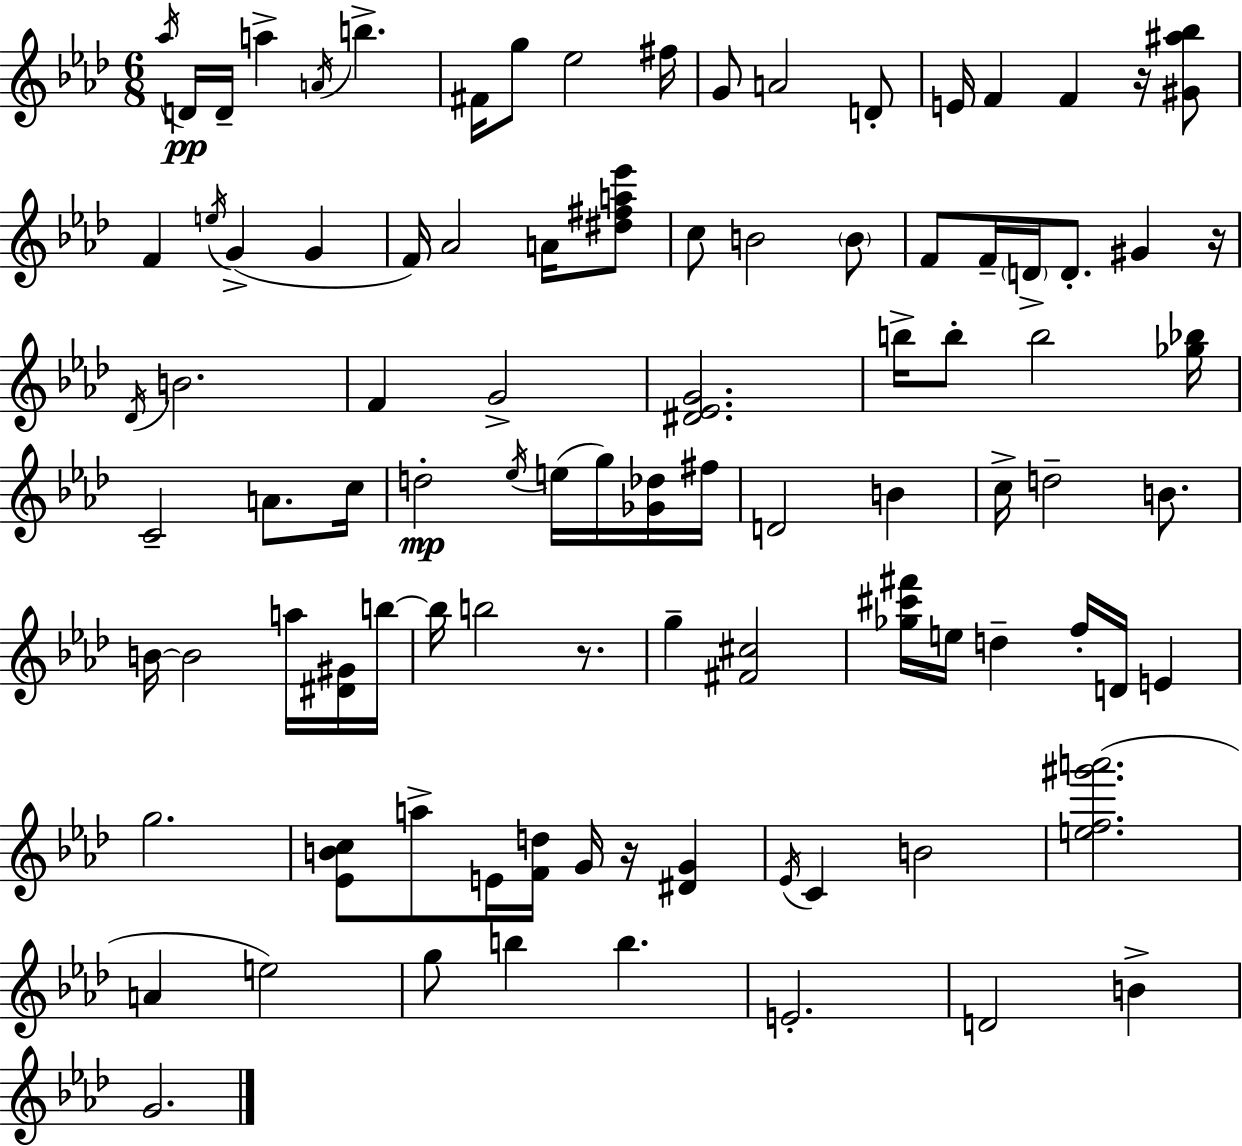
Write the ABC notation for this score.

X:1
T:
M:6/8
L:1/8
K:Ab
{/a/2} !pp!=D/2 !tenuto!=D/2 !accent!=a2 {/=A/2} !accent!=b3 | ^F/2 g e4 ^f/2 | G =A4 .=D | =E/2 F2 F2 z/2 [^G^ab] |
F2 {/=e/2} (!accent!G2 G2 | F/2) A4 =A/2 [^d^f=ae'] | c =B4 =B | F !tenuto!F/2 !accent!=D/2 .=D3/2 ^G2 z/2 |
{/D/2} =B6 | F2 !accent!G4 | [^DEG]6 | !accent!=b/2 .=b =b4 [_g_b]/2 |
!tenuto!C4 =A3/2 c/2 | !mp!.=d4 {/e/2} (=e/2 g/2) [_G_d]/2 ^f/2 | =D4 =B2 | !accent!c/2 !tenuto!=d4 =B3/2 |
=B/2- =B4 =a/2 [^D^G]/2 =b/2- | =b/2 =b4 z3/2 | !tenuto!g2 [^F^c]4 | [_g^c'^f']/2 =e/2 !tenuto!=d2 .=f/2 =D/2 =E2 |
g6 | [E=Bc] !accent!=a =E/2 [F=d]/2 G/2 z/2 [^DG]2 | {/E/2} C2 =B4 | ([=ef^g'=a']6 |
=A2 =e4) | g =b2 =b3 | .=E6 | =D4 !accent!=B2 |
G6 |]